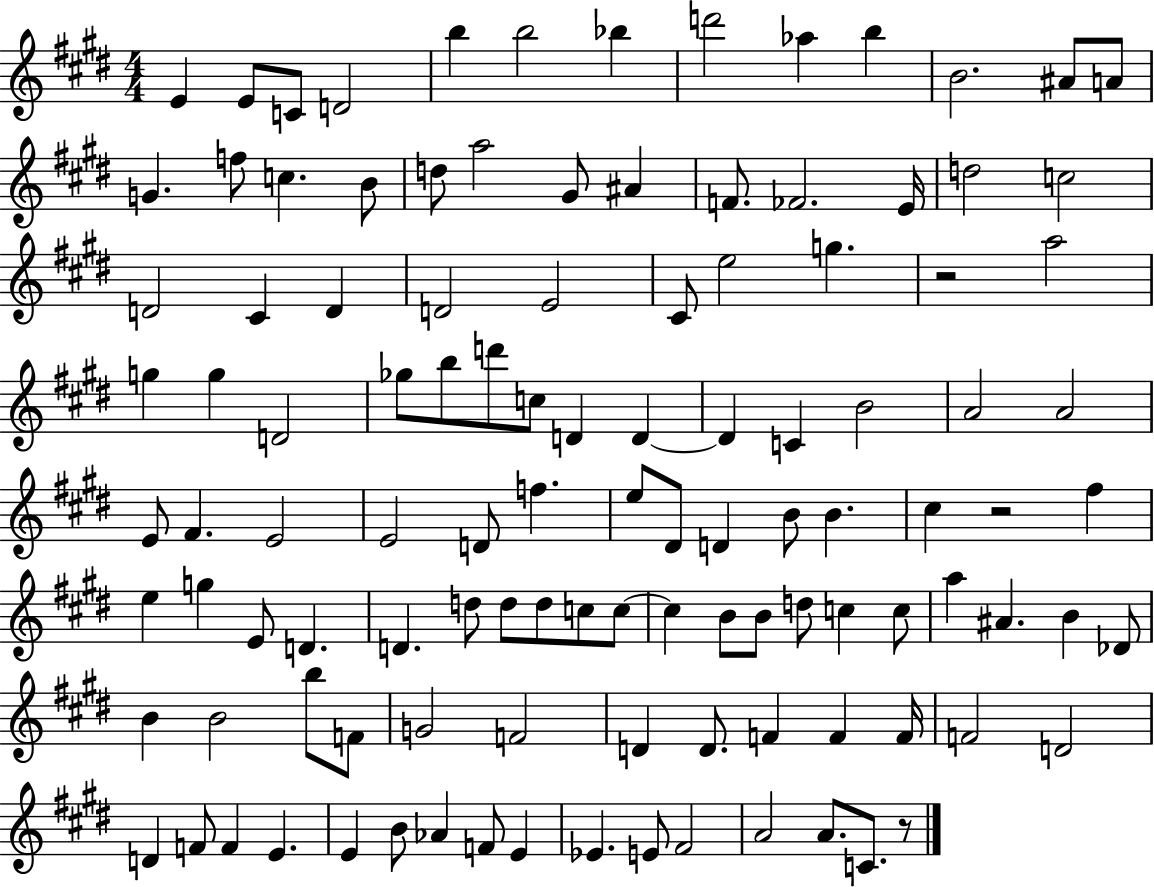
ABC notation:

X:1
T:
M:4/4
L:1/8
K:E
E2 E =C =D4 | b2 b4 _b2 | =d'4 _a2 b2 | B6 ^A =A |
=G3 =f =c3 B | =d a4 G ^A2 | =F3/2 _F6 E/2 | =d4 =c4 |
=D4 C2 =D2 | =D4 E4 | C e4 =g3 | z4 a4 |
=g2 =g2 =D4 | _g b =d' =c =D2 =D2- | =D2 =C2 B4 | A4 A4 |
E F3 E4 | E4 =D =f3 | e D =D2 B B3 | c2 z4 f2 |
e2 =g2 E =D3 | =D3 =d =d =d =c =c- | =c2 B B =d =c2 =c | a2 ^A3 B2 _D |
B2 B4 b =F | =G4 =F4 | =D2 =D3/2 =F2 =F2 =F/2 | =F4 =D4 |
=D2 =F =F2 E3 | E2 B _A2 =F E2 | _E3 =E F4 | A4 A3/2 =C3/2 z |]